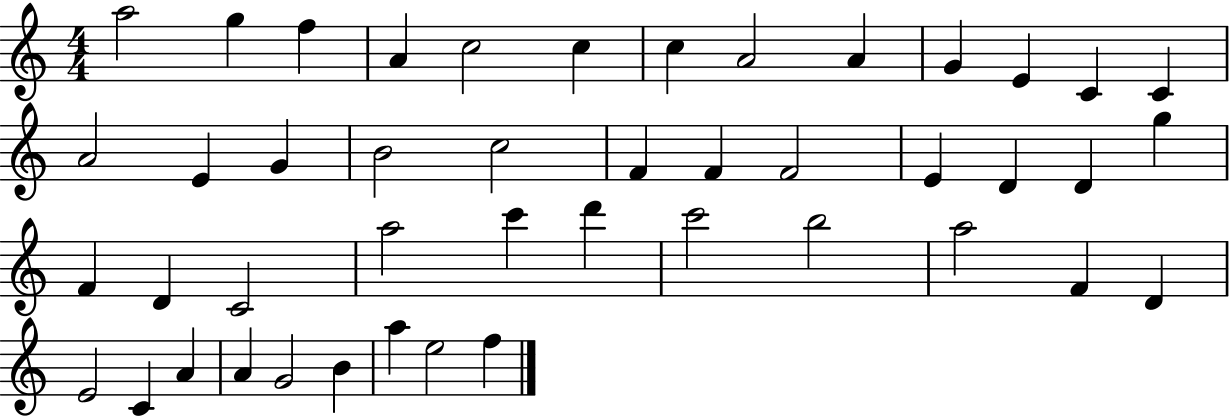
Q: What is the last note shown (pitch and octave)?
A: F5